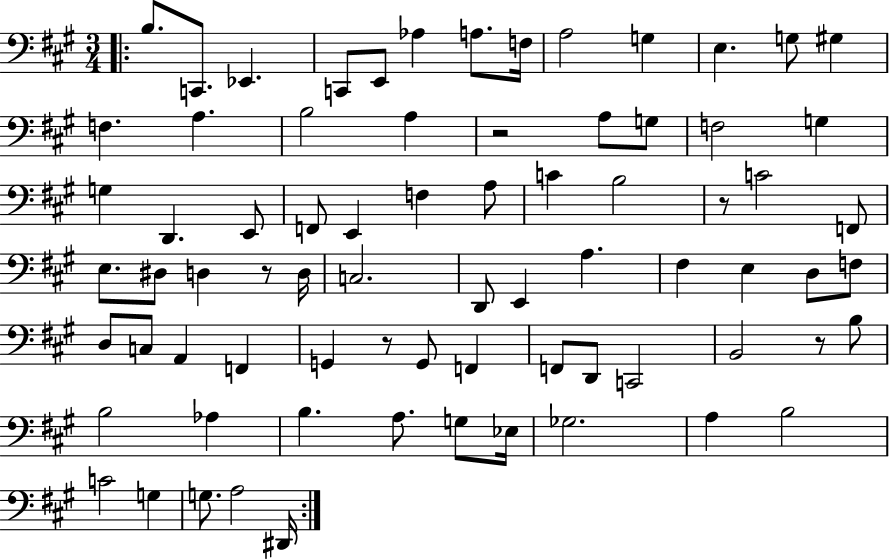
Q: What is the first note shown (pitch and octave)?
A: B3